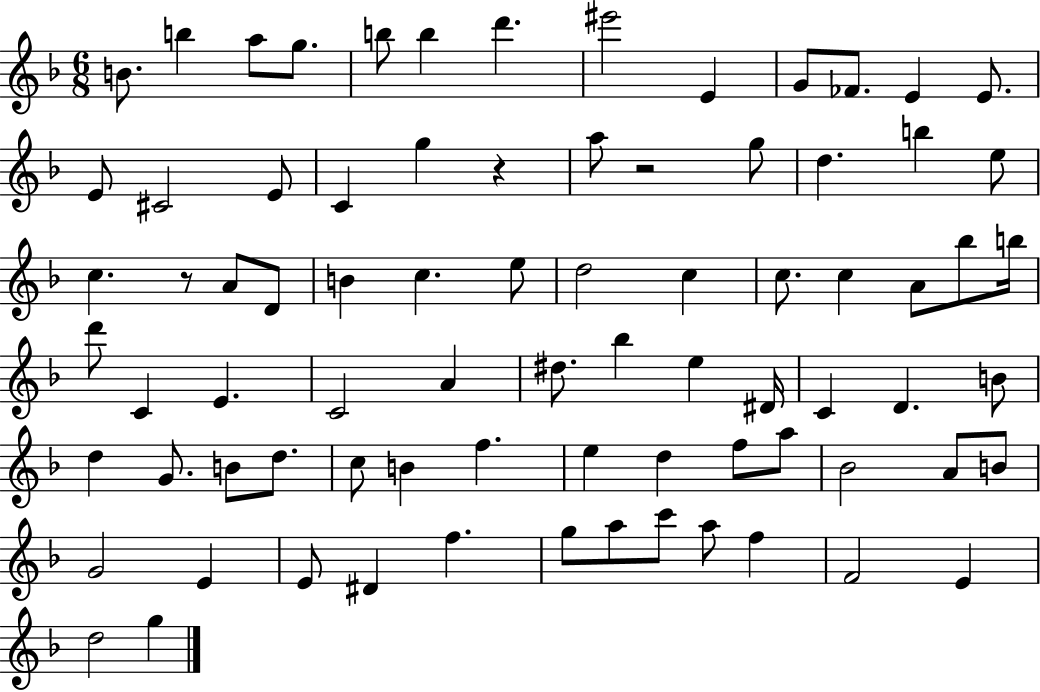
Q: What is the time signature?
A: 6/8